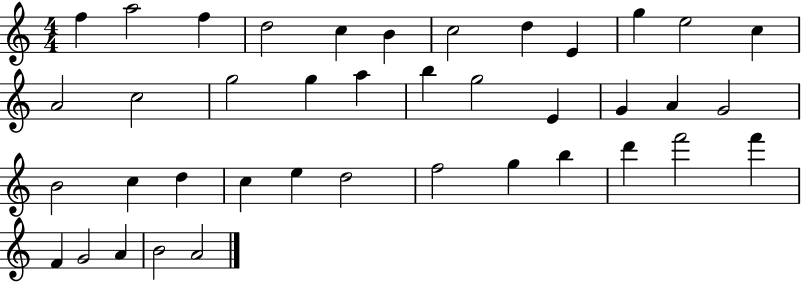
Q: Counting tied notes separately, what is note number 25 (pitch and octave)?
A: C5